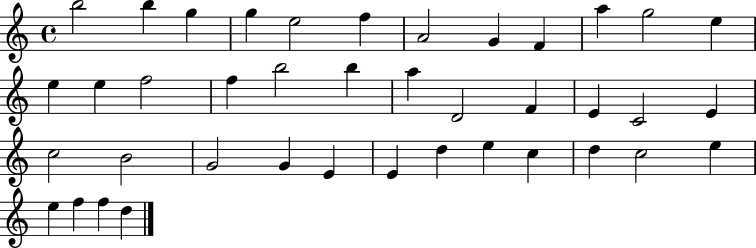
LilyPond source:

{
  \clef treble
  \time 4/4
  \defaultTimeSignature
  \key c \major
  b''2 b''4 g''4 | g''4 e''2 f''4 | a'2 g'4 f'4 | a''4 g''2 e''4 | \break e''4 e''4 f''2 | f''4 b''2 b''4 | a''4 d'2 f'4 | e'4 c'2 e'4 | \break c''2 b'2 | g'2 g'4 e'4 | e'4 d''4 e''4 c''4 | d''4 c''2 e''4 | \break e''4 f''4 f''4 d''4 | \bar "|."
}